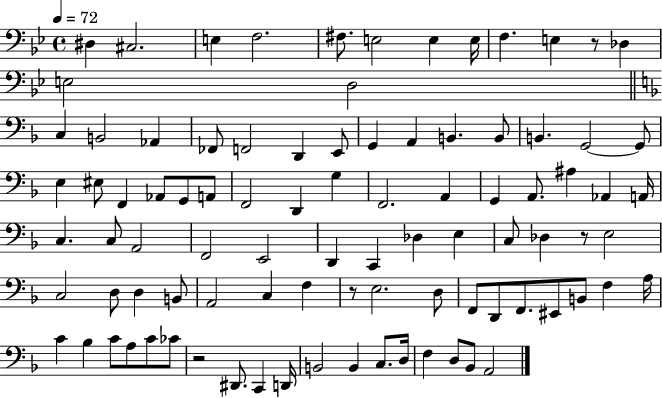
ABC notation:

X:1
T:
M:C
L:1/8
Q:1/4=72
K:Bb clef=bass
^D,2 ^C,6 | =E,2 F,6 | ^F,3/2 =E,4 =E,2 =E,/2 | F,3 =E,2 z _D,2 |
=E,4 D,4 ||
K:Dm clef=bass
C,2 =B,,4 _A,,2 | _F,, =F,,4 D,,2 E,, | G,,2 A,,2 =B,,3 =B,, | =B,,3 G,,4- G,, |
E,2 ^E, F,,2 _A,, G,, =A,, | F,,4 D,,2 G,2 | F,,6 A,,2 | G,,2 A,,3/2 ^A,2 _A,,2 =A,,/2 |
C,3 C, A,,4 | F,,4 E,,4 | D,,2 C,,2 _D,2 E,2 | C, _D,2 z E,4 |
C,4 D, D,2 =B,, | A,,4 C,2 F,2 | z E,6 D, | F,, D,, F,,3/2 ^E,, =B,, F,2 A,/2 |
C2 B,2 C A, C _C | z4 ^D,,3/2 C,,2 =D,,/2 | =B,,4 =B,,2 C,3/2 D,/2 | F,2 D, B,, A,,4 |]